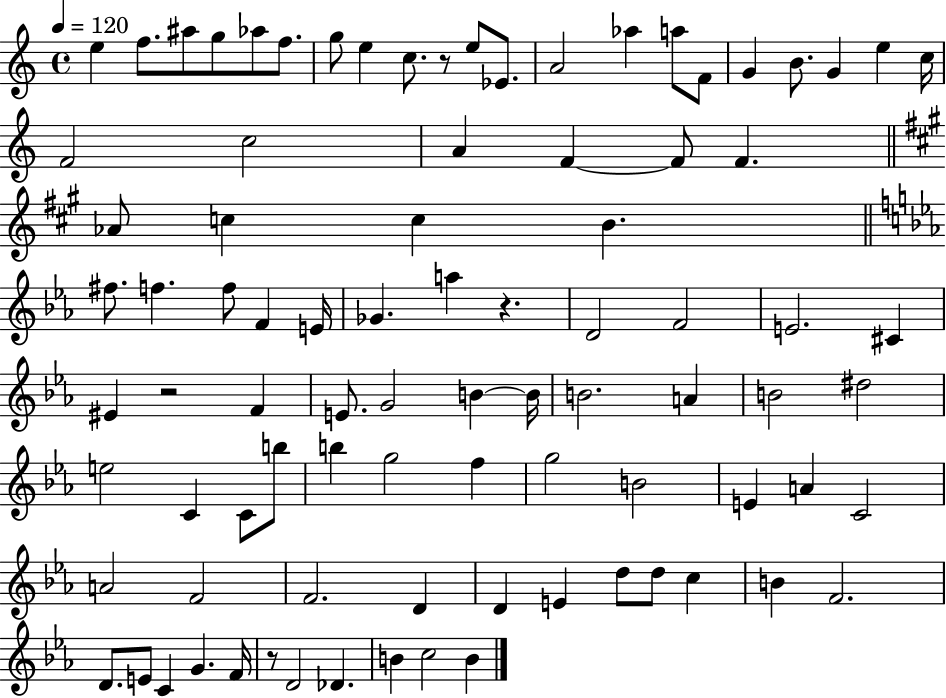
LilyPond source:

{
  \clef treble
  \time 4/4
  \defaultTimeSignature
  \key c \major
  \tempo 4 = 120
  e''4 f''8. ais''8 g''8 aes''8 f''8. | g''8 e''4 c''8. r8 e''8 ees'8. | a'2 aes''4 a''8 f'8 | g'4 b'8. g'4 e''4 c''16 | \break f'2 c''2 | a'4 f'4~ f'8 f'4. | \bar "||" \break \key a \major aes'8 c''4 c''4 b'4. | \bar "||" \break \key ees \major fis''8. f''4. f''8 f'4 e'16 | ges'4. a''4 r4. | d'2 f'2 | e'2. cis'4 | \break eis'4 r2 f'4 | e'8. g'2 b'4~ b'16 | b'2. a'4 | b'2 dis''2 | \break e''2 c'4 c'8 b''8 | b''4 g''2 f''4 | g''2 b'2 | e'4 a'4 c'2 | \break a'2 f'2 | f'2. d'4 | d'4 e'4 d''8 d''8 c''4 | b'4 f'2. | \break d'8. e'8 c'4 g'4. f'16 | r8 d'2 des'4. | b'4 c''2 b'4 | \bar "|."
}